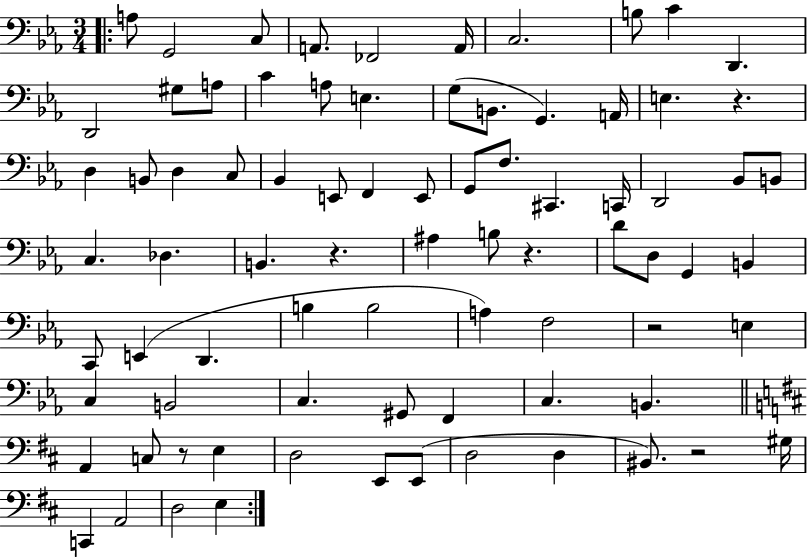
{
  \clef bass
  \numericTimeSignature
  \time 3/4
  \key ees \major
  \repeat volta 2 { \bar ".|:" a8 g,2 c8 | a,8. fes,2 a,16 | c2. | b8 c'4 d,4. | \break d,2 gis8 a8 | c'4 a8 e4. | g8( b,8. g,4.) a,16 | e4. r4. | \break d4 b,8 d4 c8 | bes,4 e,8 f,4 e,8 | g,8 f8. cis,4. c,16 | d,2 bes,8 b,8 | \break c4. des4. | b,4. r4. | ais4 b8 r4. | d'8 d8 g,4 b,4 | \break c,8 e,4( d,4. | b4 b2 | a4) f2 | r2 e4 | \break c4 b,2 | c4. gis,8 f,4 | c4. b,4. | \bar "||" \break \key b \minor a,4 c8 r8 e4 | d2 e,8 e,8( | d2 d4 | bis,8.) r2 gis16 | \break c,4 a,2 | d2 e4 | }
}